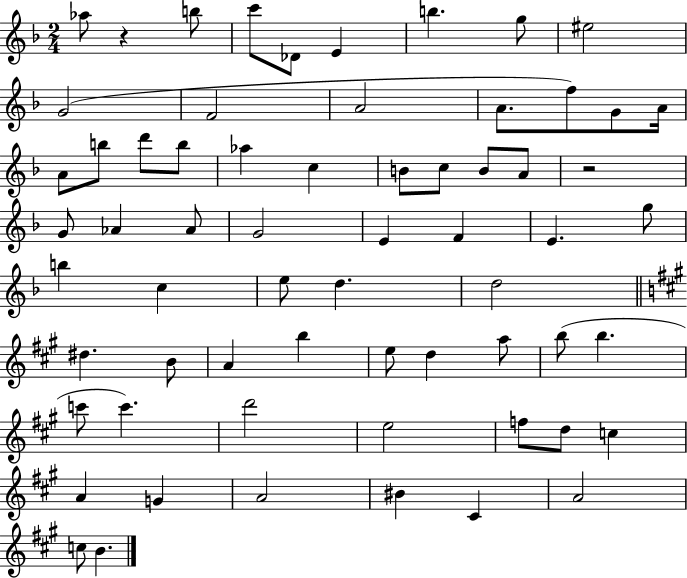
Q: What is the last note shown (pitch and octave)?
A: B4